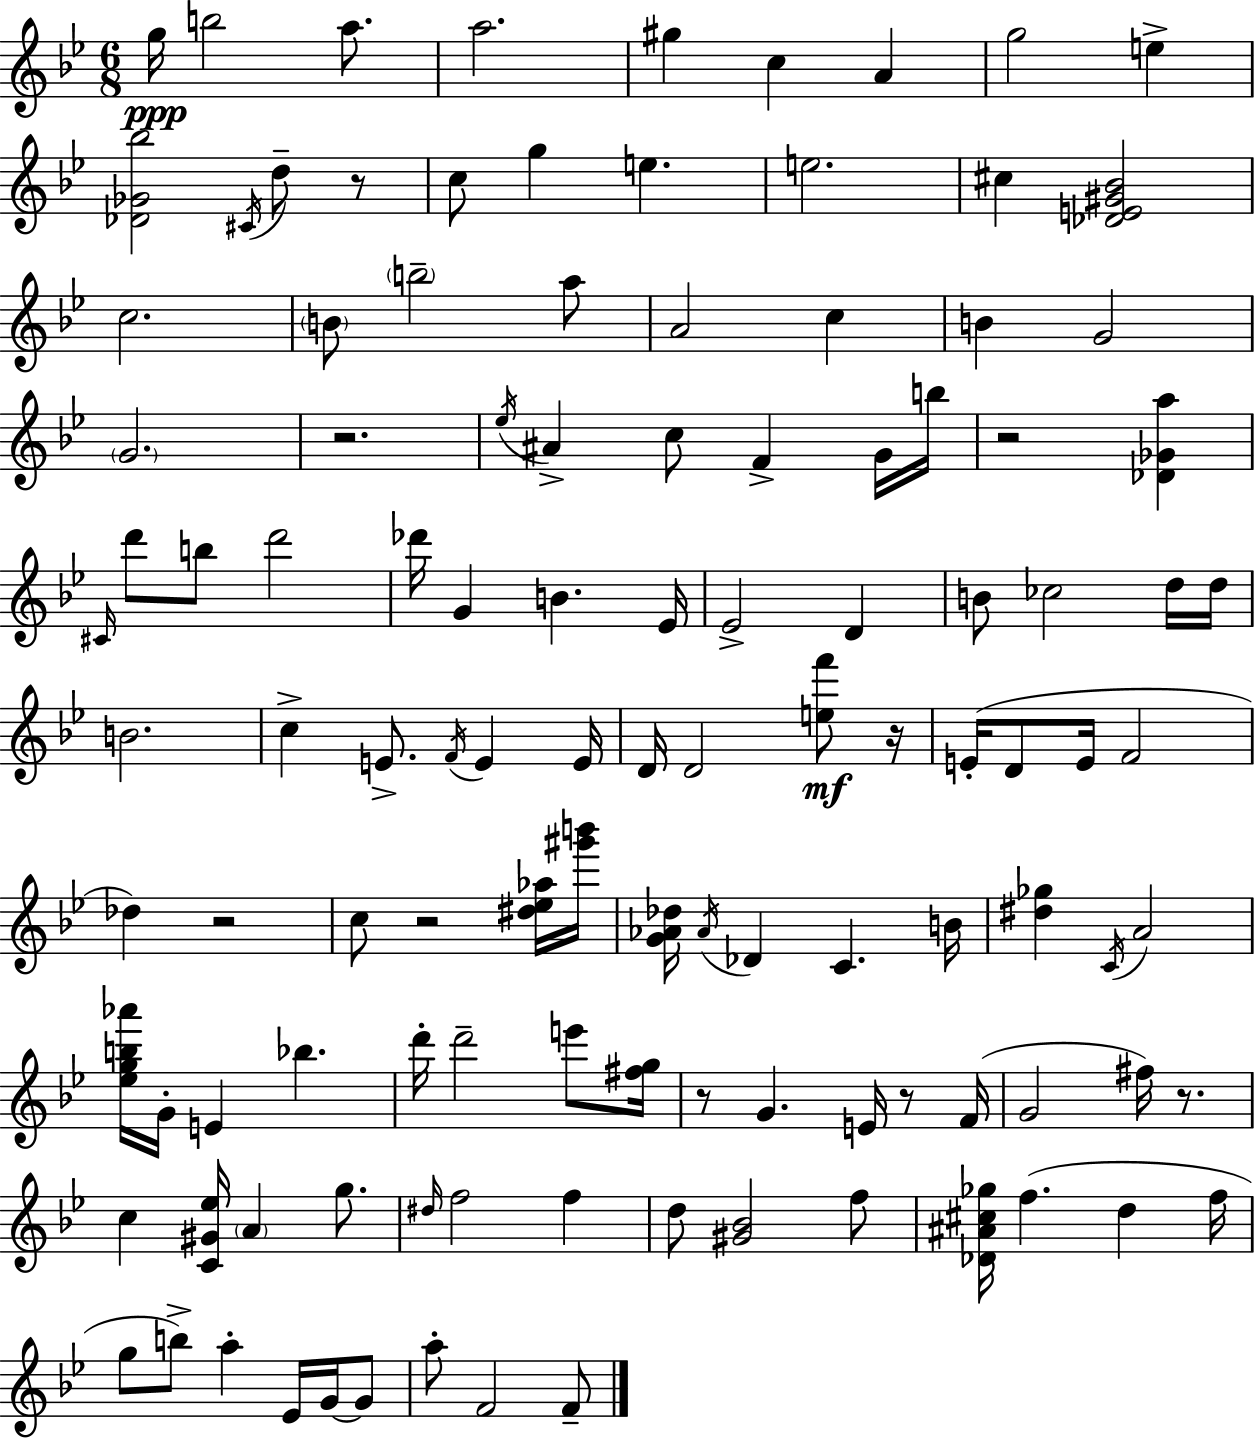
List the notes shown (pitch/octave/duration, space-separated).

G5/s B5/h A5/e. A5/h. G#5/q C5/q A4/q G5/h E5/q [Db4,Gb4,Bb5]/h {C#4/s} D5/e R/e C5/e G5/q E5/q. E5/h. C#5/q [Db4,E4,G#4,Bb4]/h C5/h. B4/e B5/h A5/e A4/h C5/q B4/q G4/h G4/h. R/h. {Eb5/s} A#4/q C5/e F4/q G4/s B5/s R/h [Db4,Gb4,A5]/q {C#4/s} D6/e B5/e D6/h Db6/s G4/q B4/q. Eb4/s Eb4/h D4/q B4/e Cb5/h D5/s D5/s B4/h. C5/q E4/e. {F4/s} E4/q E4/s D4/s D4/h [E5,F6]/e R/s E4/s D4/e E4/s F4/h Db5/q R/h C5/e R/h [D#5,Eb5,Ab5]/s [G#6,B6]/s [G4,Ab4,Db5]/s {Ab4/s} Db4/q C4/q. B4/s [D#5,Gb5]/q {C4/s} A4/h [Eb5,G5,B5,Ab6]/s G4/s E4/q Bb5/q. D6/s D6/h E6/e [F#5,G5]/s R/e G4/q. E4/s R/e F4/s G4/h F#5/s R/e. C5/q [C4,G#4,Eb5]/s A4/q G5/e. {D#5/s} F5/h F5/q D5/e [G#4,Bb4]/h F5/e [Db4,A#4,C#5,Gb5]/s F5/q. D5/q F5/s G5/e B5/e A5/q Eb4/s G4/s G4/e A5/e F4/h F4/e